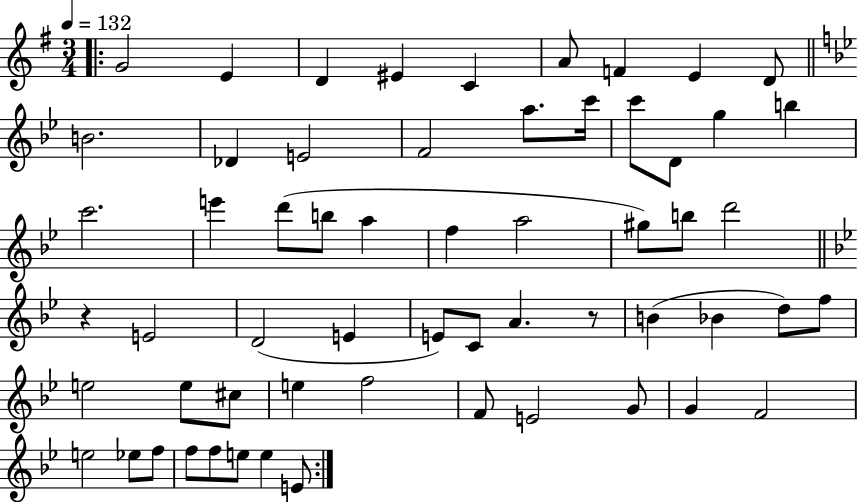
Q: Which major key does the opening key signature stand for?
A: G major